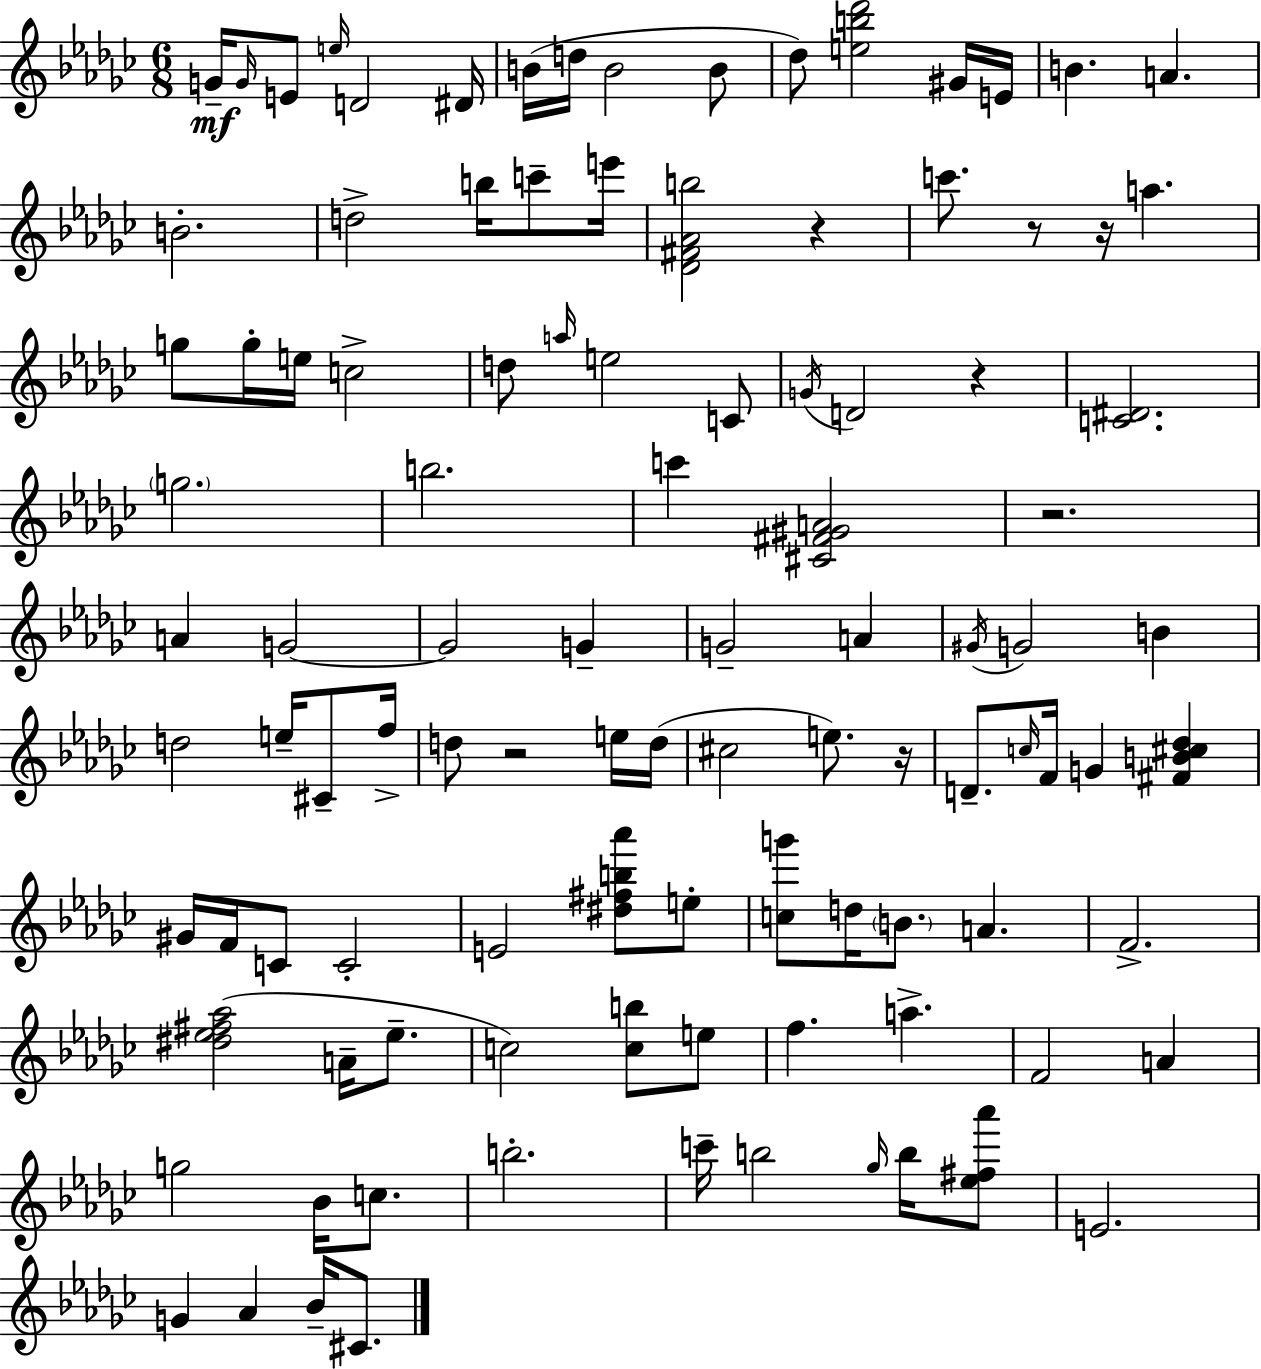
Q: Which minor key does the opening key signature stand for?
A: Eb minor